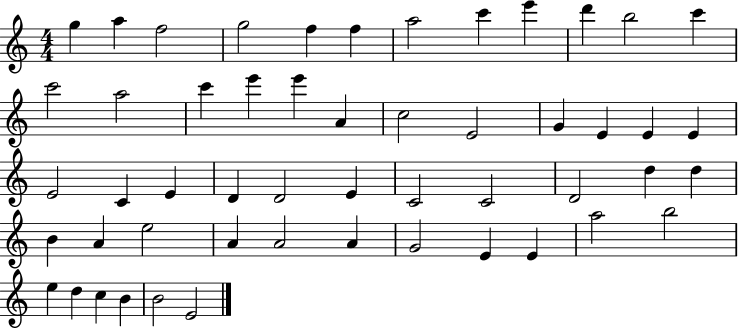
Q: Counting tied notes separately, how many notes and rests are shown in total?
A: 52